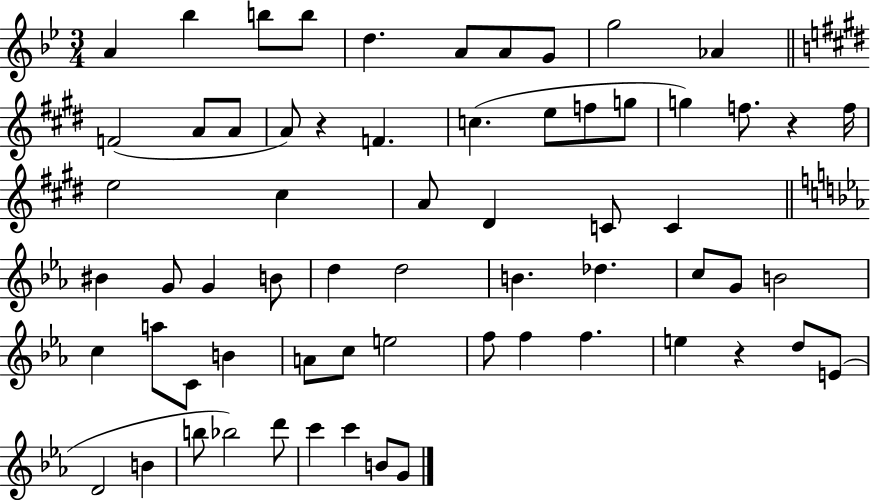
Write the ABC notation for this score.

X:1
T:
M:3/4
L:1/8
K:Bb
A2 b2 =b =b | d3 A A G | g4 _A2 ||
K:E
(=F4 A A | A) z2 =F3 | (=c3 e =f =g | =g2) =f3/2 z2 =f/2 |
e4 c2 | A D2 =C =C2 ||
K:Eb
^B2 G G2 =B | d2 d4 | =B3 _d3 | c G =B4 |
c2 =a C =B2 | =A c =e4 | f f2 f3 | =e2 z2 d (=E |
D4 =B2 | =b _b4) d' | c'2 c'2 =B G |]